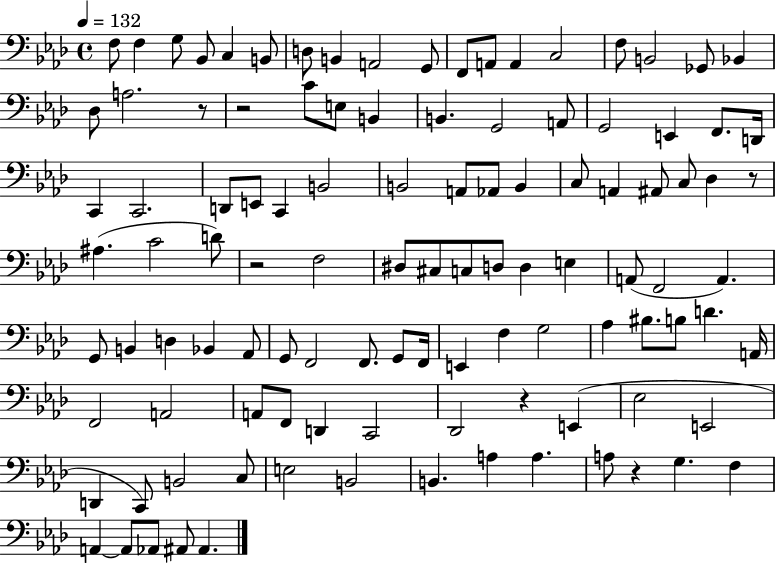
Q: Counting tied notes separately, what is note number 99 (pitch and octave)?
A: A2